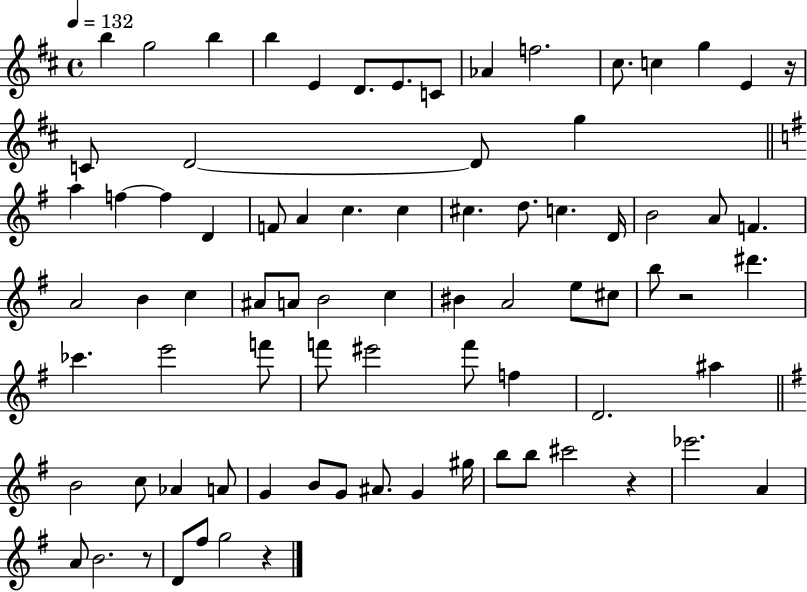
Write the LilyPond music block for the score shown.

{
  \clef treble
  \time 4/4
  \defaultTimeSignature
  \key d \major
  \tempo 4 = 132
  b''4 g''2 b''4 | b''4 e'4 d'8. e'8. c'8 | aes'4 f''2. | cis''8. c''4 g''4 e'4 r16 | \break c'8 d'2~ d'8 g''4 | \bar "||" \break \key g \major a''4 f''4~ f''4 d'4 | f'8 a'4 c''4. c''4 | cis''4. d''8. c''4. d'16 | b'2 a'8 f'4. | \break a'2 b'4 c''4 | ais'8 a'8 b'2 c''4 | bis'4 a'2 e''8 cis''8 | b''8 r2 dis'''4. | \break ces'''4. e'''2 f'''8 | f'''8 eis'''2 f'''8 f''4 | d'2. ais''4 | \bar "||" \break \key e \minor b'2 c''8 aes'4 a'8 | g'4 b'8 g'8 ais'8. g'4 gis''16 | b''8 b''8 cis'''2 r4 | ees'''2. a'4 | \break a'8 b'2. r8 | d'8 fis''8 g''2 r4 | \bar "|."
}